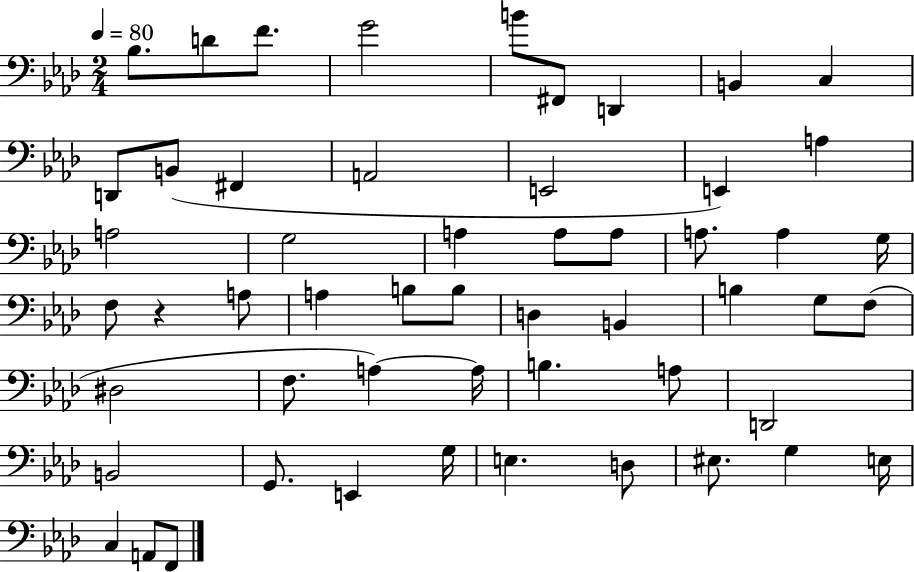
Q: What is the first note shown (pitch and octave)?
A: Bb3